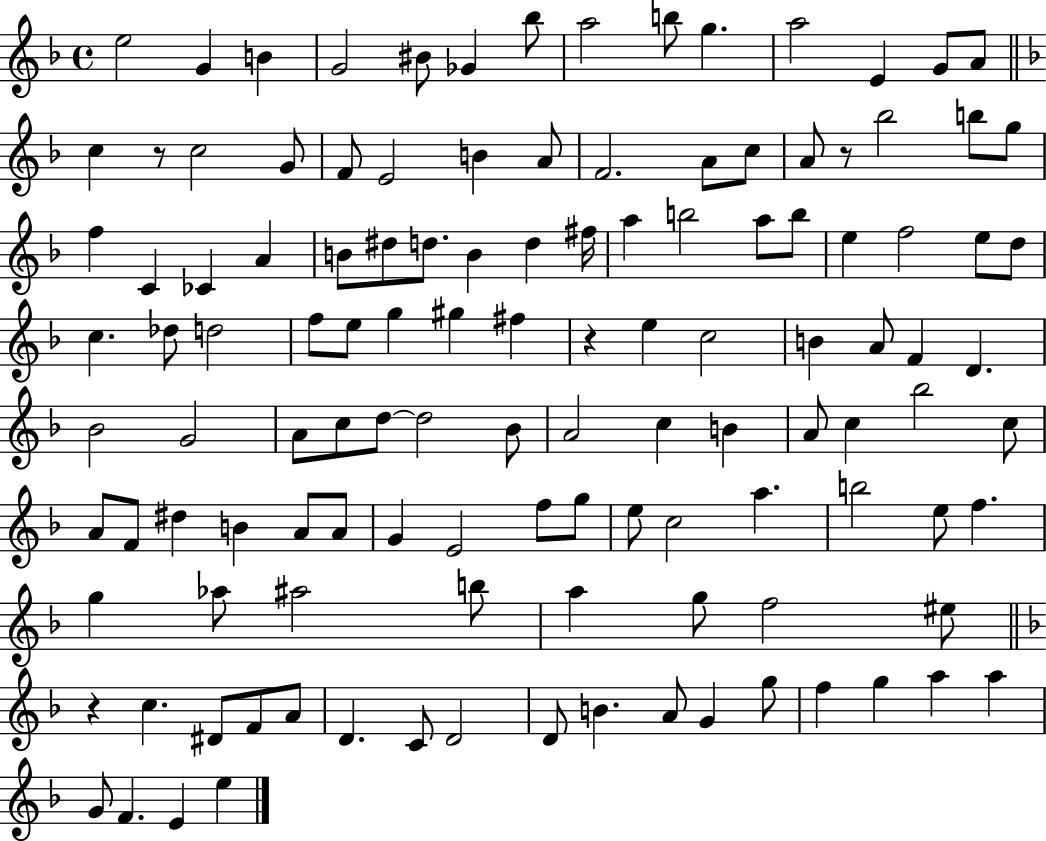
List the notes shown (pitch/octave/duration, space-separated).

E5/h G4/q B4/q G4/h B#4/e Gb4/q Bb5/e A5/h B5/e G5/q. A5/h E4/q G4/e A4/e C5/q R/e C5/h G4/e F4/e E4/h B4/q A4/e F4/h. A4/e C5/e A4/e R/e Bb5/h B5/e G5/e F5/q C4/q Cb4/q A4/q B4/e D#5/e D5/e. B4/q D5/q F#5/s A5/q B5/h A5/e B5/e E5/q F5/h E5/e D5/e C5/q. Db5/e D5/h F5/e E5/e G5/q G#5/q F#5/q R/q E5/q C5/h B4/q A4/e F4/q D4/q. Bb4/h G4/h A4/e C5/e D5/e D5/h Bb4/e A4/h C5/q B4/q A4/e C5/q Bb5/h C5/e A4/e F4/e D#5/q B4/q A4/e A4/e G4/q E4/h F5/e G5/e E5/e C5/h A5/q. B5/h E5/e F5/q. G5/q Ab5/e A#5/h B5/e A5/q G5/e F5/h E#5/e R/q C5/q. D#4/e F4/e A4/e D4/q. C4/e D4/h D4/e B4/q. A4/e G4/q G5/e F5/q G5/q A5/q A5/q G4/e F4/q. E4/q E5/q